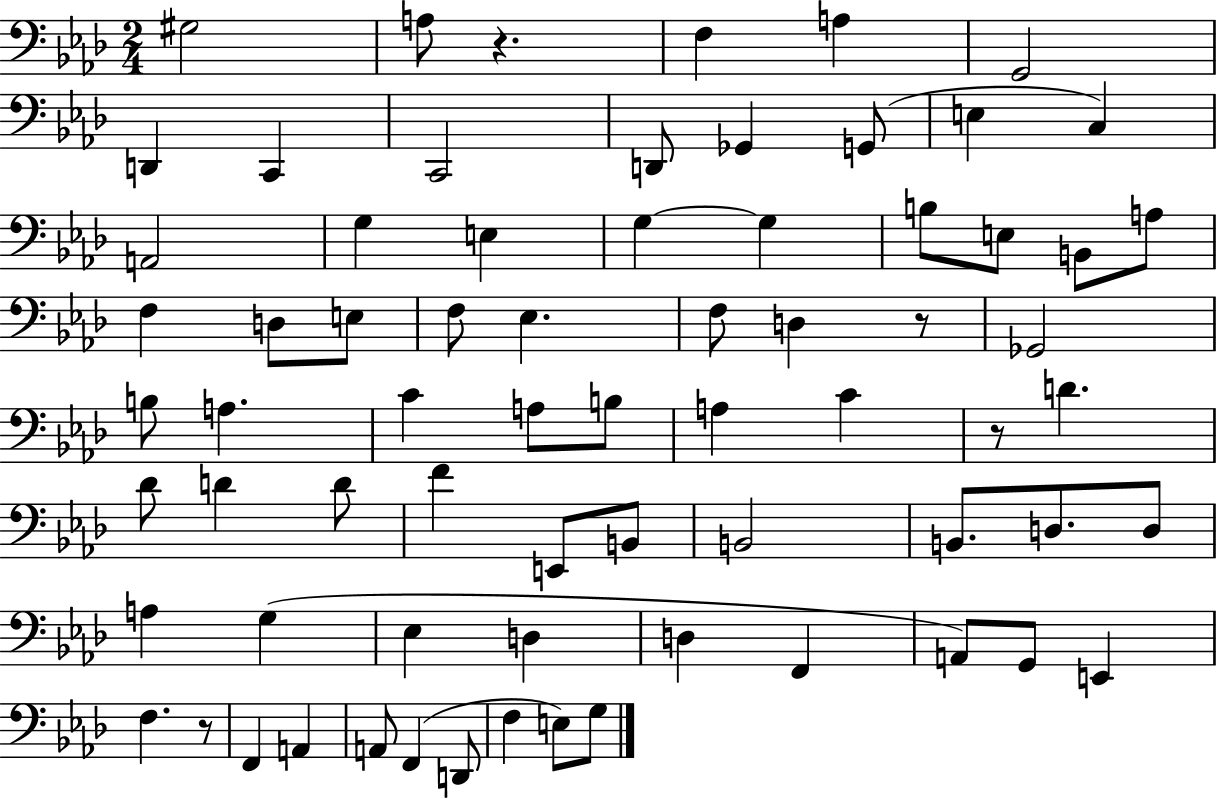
G#3/h A3/e R/q. F3/q A3/q G2/h D2/q C2/q C2/h D2/e Gb2/q G2/e E3/q C3/q A2/h G3/q E3/q G3/q G3/q B3/e E3/e B2/e A3/e F3/q D3/e E3/e F3/e Eb3/q. F3/e D3/q R/e Gb2/h B3/e A3/q. C4/q A3/e B3/e A3/q C4/q R/e D4/q. Db4/e D4/q D4/e F4/q E2/e B2/e B2/h B2/e. D3/e. D3/e A3/q G3/q Eb3/q D3/q D3/q F2/q A2/e G2/e E2/q F3/q. R/e F2/q A2/q A2/e F2/q D2/e F3/q E3/e G3/e